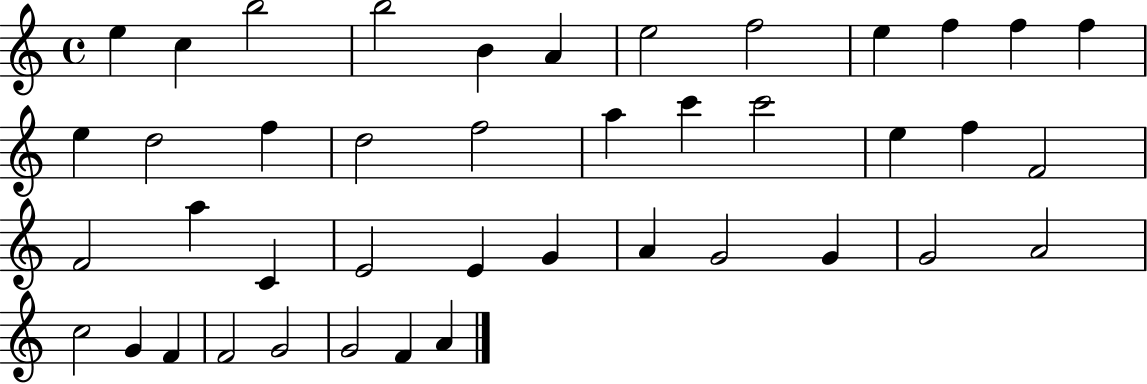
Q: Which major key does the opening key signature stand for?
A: C major